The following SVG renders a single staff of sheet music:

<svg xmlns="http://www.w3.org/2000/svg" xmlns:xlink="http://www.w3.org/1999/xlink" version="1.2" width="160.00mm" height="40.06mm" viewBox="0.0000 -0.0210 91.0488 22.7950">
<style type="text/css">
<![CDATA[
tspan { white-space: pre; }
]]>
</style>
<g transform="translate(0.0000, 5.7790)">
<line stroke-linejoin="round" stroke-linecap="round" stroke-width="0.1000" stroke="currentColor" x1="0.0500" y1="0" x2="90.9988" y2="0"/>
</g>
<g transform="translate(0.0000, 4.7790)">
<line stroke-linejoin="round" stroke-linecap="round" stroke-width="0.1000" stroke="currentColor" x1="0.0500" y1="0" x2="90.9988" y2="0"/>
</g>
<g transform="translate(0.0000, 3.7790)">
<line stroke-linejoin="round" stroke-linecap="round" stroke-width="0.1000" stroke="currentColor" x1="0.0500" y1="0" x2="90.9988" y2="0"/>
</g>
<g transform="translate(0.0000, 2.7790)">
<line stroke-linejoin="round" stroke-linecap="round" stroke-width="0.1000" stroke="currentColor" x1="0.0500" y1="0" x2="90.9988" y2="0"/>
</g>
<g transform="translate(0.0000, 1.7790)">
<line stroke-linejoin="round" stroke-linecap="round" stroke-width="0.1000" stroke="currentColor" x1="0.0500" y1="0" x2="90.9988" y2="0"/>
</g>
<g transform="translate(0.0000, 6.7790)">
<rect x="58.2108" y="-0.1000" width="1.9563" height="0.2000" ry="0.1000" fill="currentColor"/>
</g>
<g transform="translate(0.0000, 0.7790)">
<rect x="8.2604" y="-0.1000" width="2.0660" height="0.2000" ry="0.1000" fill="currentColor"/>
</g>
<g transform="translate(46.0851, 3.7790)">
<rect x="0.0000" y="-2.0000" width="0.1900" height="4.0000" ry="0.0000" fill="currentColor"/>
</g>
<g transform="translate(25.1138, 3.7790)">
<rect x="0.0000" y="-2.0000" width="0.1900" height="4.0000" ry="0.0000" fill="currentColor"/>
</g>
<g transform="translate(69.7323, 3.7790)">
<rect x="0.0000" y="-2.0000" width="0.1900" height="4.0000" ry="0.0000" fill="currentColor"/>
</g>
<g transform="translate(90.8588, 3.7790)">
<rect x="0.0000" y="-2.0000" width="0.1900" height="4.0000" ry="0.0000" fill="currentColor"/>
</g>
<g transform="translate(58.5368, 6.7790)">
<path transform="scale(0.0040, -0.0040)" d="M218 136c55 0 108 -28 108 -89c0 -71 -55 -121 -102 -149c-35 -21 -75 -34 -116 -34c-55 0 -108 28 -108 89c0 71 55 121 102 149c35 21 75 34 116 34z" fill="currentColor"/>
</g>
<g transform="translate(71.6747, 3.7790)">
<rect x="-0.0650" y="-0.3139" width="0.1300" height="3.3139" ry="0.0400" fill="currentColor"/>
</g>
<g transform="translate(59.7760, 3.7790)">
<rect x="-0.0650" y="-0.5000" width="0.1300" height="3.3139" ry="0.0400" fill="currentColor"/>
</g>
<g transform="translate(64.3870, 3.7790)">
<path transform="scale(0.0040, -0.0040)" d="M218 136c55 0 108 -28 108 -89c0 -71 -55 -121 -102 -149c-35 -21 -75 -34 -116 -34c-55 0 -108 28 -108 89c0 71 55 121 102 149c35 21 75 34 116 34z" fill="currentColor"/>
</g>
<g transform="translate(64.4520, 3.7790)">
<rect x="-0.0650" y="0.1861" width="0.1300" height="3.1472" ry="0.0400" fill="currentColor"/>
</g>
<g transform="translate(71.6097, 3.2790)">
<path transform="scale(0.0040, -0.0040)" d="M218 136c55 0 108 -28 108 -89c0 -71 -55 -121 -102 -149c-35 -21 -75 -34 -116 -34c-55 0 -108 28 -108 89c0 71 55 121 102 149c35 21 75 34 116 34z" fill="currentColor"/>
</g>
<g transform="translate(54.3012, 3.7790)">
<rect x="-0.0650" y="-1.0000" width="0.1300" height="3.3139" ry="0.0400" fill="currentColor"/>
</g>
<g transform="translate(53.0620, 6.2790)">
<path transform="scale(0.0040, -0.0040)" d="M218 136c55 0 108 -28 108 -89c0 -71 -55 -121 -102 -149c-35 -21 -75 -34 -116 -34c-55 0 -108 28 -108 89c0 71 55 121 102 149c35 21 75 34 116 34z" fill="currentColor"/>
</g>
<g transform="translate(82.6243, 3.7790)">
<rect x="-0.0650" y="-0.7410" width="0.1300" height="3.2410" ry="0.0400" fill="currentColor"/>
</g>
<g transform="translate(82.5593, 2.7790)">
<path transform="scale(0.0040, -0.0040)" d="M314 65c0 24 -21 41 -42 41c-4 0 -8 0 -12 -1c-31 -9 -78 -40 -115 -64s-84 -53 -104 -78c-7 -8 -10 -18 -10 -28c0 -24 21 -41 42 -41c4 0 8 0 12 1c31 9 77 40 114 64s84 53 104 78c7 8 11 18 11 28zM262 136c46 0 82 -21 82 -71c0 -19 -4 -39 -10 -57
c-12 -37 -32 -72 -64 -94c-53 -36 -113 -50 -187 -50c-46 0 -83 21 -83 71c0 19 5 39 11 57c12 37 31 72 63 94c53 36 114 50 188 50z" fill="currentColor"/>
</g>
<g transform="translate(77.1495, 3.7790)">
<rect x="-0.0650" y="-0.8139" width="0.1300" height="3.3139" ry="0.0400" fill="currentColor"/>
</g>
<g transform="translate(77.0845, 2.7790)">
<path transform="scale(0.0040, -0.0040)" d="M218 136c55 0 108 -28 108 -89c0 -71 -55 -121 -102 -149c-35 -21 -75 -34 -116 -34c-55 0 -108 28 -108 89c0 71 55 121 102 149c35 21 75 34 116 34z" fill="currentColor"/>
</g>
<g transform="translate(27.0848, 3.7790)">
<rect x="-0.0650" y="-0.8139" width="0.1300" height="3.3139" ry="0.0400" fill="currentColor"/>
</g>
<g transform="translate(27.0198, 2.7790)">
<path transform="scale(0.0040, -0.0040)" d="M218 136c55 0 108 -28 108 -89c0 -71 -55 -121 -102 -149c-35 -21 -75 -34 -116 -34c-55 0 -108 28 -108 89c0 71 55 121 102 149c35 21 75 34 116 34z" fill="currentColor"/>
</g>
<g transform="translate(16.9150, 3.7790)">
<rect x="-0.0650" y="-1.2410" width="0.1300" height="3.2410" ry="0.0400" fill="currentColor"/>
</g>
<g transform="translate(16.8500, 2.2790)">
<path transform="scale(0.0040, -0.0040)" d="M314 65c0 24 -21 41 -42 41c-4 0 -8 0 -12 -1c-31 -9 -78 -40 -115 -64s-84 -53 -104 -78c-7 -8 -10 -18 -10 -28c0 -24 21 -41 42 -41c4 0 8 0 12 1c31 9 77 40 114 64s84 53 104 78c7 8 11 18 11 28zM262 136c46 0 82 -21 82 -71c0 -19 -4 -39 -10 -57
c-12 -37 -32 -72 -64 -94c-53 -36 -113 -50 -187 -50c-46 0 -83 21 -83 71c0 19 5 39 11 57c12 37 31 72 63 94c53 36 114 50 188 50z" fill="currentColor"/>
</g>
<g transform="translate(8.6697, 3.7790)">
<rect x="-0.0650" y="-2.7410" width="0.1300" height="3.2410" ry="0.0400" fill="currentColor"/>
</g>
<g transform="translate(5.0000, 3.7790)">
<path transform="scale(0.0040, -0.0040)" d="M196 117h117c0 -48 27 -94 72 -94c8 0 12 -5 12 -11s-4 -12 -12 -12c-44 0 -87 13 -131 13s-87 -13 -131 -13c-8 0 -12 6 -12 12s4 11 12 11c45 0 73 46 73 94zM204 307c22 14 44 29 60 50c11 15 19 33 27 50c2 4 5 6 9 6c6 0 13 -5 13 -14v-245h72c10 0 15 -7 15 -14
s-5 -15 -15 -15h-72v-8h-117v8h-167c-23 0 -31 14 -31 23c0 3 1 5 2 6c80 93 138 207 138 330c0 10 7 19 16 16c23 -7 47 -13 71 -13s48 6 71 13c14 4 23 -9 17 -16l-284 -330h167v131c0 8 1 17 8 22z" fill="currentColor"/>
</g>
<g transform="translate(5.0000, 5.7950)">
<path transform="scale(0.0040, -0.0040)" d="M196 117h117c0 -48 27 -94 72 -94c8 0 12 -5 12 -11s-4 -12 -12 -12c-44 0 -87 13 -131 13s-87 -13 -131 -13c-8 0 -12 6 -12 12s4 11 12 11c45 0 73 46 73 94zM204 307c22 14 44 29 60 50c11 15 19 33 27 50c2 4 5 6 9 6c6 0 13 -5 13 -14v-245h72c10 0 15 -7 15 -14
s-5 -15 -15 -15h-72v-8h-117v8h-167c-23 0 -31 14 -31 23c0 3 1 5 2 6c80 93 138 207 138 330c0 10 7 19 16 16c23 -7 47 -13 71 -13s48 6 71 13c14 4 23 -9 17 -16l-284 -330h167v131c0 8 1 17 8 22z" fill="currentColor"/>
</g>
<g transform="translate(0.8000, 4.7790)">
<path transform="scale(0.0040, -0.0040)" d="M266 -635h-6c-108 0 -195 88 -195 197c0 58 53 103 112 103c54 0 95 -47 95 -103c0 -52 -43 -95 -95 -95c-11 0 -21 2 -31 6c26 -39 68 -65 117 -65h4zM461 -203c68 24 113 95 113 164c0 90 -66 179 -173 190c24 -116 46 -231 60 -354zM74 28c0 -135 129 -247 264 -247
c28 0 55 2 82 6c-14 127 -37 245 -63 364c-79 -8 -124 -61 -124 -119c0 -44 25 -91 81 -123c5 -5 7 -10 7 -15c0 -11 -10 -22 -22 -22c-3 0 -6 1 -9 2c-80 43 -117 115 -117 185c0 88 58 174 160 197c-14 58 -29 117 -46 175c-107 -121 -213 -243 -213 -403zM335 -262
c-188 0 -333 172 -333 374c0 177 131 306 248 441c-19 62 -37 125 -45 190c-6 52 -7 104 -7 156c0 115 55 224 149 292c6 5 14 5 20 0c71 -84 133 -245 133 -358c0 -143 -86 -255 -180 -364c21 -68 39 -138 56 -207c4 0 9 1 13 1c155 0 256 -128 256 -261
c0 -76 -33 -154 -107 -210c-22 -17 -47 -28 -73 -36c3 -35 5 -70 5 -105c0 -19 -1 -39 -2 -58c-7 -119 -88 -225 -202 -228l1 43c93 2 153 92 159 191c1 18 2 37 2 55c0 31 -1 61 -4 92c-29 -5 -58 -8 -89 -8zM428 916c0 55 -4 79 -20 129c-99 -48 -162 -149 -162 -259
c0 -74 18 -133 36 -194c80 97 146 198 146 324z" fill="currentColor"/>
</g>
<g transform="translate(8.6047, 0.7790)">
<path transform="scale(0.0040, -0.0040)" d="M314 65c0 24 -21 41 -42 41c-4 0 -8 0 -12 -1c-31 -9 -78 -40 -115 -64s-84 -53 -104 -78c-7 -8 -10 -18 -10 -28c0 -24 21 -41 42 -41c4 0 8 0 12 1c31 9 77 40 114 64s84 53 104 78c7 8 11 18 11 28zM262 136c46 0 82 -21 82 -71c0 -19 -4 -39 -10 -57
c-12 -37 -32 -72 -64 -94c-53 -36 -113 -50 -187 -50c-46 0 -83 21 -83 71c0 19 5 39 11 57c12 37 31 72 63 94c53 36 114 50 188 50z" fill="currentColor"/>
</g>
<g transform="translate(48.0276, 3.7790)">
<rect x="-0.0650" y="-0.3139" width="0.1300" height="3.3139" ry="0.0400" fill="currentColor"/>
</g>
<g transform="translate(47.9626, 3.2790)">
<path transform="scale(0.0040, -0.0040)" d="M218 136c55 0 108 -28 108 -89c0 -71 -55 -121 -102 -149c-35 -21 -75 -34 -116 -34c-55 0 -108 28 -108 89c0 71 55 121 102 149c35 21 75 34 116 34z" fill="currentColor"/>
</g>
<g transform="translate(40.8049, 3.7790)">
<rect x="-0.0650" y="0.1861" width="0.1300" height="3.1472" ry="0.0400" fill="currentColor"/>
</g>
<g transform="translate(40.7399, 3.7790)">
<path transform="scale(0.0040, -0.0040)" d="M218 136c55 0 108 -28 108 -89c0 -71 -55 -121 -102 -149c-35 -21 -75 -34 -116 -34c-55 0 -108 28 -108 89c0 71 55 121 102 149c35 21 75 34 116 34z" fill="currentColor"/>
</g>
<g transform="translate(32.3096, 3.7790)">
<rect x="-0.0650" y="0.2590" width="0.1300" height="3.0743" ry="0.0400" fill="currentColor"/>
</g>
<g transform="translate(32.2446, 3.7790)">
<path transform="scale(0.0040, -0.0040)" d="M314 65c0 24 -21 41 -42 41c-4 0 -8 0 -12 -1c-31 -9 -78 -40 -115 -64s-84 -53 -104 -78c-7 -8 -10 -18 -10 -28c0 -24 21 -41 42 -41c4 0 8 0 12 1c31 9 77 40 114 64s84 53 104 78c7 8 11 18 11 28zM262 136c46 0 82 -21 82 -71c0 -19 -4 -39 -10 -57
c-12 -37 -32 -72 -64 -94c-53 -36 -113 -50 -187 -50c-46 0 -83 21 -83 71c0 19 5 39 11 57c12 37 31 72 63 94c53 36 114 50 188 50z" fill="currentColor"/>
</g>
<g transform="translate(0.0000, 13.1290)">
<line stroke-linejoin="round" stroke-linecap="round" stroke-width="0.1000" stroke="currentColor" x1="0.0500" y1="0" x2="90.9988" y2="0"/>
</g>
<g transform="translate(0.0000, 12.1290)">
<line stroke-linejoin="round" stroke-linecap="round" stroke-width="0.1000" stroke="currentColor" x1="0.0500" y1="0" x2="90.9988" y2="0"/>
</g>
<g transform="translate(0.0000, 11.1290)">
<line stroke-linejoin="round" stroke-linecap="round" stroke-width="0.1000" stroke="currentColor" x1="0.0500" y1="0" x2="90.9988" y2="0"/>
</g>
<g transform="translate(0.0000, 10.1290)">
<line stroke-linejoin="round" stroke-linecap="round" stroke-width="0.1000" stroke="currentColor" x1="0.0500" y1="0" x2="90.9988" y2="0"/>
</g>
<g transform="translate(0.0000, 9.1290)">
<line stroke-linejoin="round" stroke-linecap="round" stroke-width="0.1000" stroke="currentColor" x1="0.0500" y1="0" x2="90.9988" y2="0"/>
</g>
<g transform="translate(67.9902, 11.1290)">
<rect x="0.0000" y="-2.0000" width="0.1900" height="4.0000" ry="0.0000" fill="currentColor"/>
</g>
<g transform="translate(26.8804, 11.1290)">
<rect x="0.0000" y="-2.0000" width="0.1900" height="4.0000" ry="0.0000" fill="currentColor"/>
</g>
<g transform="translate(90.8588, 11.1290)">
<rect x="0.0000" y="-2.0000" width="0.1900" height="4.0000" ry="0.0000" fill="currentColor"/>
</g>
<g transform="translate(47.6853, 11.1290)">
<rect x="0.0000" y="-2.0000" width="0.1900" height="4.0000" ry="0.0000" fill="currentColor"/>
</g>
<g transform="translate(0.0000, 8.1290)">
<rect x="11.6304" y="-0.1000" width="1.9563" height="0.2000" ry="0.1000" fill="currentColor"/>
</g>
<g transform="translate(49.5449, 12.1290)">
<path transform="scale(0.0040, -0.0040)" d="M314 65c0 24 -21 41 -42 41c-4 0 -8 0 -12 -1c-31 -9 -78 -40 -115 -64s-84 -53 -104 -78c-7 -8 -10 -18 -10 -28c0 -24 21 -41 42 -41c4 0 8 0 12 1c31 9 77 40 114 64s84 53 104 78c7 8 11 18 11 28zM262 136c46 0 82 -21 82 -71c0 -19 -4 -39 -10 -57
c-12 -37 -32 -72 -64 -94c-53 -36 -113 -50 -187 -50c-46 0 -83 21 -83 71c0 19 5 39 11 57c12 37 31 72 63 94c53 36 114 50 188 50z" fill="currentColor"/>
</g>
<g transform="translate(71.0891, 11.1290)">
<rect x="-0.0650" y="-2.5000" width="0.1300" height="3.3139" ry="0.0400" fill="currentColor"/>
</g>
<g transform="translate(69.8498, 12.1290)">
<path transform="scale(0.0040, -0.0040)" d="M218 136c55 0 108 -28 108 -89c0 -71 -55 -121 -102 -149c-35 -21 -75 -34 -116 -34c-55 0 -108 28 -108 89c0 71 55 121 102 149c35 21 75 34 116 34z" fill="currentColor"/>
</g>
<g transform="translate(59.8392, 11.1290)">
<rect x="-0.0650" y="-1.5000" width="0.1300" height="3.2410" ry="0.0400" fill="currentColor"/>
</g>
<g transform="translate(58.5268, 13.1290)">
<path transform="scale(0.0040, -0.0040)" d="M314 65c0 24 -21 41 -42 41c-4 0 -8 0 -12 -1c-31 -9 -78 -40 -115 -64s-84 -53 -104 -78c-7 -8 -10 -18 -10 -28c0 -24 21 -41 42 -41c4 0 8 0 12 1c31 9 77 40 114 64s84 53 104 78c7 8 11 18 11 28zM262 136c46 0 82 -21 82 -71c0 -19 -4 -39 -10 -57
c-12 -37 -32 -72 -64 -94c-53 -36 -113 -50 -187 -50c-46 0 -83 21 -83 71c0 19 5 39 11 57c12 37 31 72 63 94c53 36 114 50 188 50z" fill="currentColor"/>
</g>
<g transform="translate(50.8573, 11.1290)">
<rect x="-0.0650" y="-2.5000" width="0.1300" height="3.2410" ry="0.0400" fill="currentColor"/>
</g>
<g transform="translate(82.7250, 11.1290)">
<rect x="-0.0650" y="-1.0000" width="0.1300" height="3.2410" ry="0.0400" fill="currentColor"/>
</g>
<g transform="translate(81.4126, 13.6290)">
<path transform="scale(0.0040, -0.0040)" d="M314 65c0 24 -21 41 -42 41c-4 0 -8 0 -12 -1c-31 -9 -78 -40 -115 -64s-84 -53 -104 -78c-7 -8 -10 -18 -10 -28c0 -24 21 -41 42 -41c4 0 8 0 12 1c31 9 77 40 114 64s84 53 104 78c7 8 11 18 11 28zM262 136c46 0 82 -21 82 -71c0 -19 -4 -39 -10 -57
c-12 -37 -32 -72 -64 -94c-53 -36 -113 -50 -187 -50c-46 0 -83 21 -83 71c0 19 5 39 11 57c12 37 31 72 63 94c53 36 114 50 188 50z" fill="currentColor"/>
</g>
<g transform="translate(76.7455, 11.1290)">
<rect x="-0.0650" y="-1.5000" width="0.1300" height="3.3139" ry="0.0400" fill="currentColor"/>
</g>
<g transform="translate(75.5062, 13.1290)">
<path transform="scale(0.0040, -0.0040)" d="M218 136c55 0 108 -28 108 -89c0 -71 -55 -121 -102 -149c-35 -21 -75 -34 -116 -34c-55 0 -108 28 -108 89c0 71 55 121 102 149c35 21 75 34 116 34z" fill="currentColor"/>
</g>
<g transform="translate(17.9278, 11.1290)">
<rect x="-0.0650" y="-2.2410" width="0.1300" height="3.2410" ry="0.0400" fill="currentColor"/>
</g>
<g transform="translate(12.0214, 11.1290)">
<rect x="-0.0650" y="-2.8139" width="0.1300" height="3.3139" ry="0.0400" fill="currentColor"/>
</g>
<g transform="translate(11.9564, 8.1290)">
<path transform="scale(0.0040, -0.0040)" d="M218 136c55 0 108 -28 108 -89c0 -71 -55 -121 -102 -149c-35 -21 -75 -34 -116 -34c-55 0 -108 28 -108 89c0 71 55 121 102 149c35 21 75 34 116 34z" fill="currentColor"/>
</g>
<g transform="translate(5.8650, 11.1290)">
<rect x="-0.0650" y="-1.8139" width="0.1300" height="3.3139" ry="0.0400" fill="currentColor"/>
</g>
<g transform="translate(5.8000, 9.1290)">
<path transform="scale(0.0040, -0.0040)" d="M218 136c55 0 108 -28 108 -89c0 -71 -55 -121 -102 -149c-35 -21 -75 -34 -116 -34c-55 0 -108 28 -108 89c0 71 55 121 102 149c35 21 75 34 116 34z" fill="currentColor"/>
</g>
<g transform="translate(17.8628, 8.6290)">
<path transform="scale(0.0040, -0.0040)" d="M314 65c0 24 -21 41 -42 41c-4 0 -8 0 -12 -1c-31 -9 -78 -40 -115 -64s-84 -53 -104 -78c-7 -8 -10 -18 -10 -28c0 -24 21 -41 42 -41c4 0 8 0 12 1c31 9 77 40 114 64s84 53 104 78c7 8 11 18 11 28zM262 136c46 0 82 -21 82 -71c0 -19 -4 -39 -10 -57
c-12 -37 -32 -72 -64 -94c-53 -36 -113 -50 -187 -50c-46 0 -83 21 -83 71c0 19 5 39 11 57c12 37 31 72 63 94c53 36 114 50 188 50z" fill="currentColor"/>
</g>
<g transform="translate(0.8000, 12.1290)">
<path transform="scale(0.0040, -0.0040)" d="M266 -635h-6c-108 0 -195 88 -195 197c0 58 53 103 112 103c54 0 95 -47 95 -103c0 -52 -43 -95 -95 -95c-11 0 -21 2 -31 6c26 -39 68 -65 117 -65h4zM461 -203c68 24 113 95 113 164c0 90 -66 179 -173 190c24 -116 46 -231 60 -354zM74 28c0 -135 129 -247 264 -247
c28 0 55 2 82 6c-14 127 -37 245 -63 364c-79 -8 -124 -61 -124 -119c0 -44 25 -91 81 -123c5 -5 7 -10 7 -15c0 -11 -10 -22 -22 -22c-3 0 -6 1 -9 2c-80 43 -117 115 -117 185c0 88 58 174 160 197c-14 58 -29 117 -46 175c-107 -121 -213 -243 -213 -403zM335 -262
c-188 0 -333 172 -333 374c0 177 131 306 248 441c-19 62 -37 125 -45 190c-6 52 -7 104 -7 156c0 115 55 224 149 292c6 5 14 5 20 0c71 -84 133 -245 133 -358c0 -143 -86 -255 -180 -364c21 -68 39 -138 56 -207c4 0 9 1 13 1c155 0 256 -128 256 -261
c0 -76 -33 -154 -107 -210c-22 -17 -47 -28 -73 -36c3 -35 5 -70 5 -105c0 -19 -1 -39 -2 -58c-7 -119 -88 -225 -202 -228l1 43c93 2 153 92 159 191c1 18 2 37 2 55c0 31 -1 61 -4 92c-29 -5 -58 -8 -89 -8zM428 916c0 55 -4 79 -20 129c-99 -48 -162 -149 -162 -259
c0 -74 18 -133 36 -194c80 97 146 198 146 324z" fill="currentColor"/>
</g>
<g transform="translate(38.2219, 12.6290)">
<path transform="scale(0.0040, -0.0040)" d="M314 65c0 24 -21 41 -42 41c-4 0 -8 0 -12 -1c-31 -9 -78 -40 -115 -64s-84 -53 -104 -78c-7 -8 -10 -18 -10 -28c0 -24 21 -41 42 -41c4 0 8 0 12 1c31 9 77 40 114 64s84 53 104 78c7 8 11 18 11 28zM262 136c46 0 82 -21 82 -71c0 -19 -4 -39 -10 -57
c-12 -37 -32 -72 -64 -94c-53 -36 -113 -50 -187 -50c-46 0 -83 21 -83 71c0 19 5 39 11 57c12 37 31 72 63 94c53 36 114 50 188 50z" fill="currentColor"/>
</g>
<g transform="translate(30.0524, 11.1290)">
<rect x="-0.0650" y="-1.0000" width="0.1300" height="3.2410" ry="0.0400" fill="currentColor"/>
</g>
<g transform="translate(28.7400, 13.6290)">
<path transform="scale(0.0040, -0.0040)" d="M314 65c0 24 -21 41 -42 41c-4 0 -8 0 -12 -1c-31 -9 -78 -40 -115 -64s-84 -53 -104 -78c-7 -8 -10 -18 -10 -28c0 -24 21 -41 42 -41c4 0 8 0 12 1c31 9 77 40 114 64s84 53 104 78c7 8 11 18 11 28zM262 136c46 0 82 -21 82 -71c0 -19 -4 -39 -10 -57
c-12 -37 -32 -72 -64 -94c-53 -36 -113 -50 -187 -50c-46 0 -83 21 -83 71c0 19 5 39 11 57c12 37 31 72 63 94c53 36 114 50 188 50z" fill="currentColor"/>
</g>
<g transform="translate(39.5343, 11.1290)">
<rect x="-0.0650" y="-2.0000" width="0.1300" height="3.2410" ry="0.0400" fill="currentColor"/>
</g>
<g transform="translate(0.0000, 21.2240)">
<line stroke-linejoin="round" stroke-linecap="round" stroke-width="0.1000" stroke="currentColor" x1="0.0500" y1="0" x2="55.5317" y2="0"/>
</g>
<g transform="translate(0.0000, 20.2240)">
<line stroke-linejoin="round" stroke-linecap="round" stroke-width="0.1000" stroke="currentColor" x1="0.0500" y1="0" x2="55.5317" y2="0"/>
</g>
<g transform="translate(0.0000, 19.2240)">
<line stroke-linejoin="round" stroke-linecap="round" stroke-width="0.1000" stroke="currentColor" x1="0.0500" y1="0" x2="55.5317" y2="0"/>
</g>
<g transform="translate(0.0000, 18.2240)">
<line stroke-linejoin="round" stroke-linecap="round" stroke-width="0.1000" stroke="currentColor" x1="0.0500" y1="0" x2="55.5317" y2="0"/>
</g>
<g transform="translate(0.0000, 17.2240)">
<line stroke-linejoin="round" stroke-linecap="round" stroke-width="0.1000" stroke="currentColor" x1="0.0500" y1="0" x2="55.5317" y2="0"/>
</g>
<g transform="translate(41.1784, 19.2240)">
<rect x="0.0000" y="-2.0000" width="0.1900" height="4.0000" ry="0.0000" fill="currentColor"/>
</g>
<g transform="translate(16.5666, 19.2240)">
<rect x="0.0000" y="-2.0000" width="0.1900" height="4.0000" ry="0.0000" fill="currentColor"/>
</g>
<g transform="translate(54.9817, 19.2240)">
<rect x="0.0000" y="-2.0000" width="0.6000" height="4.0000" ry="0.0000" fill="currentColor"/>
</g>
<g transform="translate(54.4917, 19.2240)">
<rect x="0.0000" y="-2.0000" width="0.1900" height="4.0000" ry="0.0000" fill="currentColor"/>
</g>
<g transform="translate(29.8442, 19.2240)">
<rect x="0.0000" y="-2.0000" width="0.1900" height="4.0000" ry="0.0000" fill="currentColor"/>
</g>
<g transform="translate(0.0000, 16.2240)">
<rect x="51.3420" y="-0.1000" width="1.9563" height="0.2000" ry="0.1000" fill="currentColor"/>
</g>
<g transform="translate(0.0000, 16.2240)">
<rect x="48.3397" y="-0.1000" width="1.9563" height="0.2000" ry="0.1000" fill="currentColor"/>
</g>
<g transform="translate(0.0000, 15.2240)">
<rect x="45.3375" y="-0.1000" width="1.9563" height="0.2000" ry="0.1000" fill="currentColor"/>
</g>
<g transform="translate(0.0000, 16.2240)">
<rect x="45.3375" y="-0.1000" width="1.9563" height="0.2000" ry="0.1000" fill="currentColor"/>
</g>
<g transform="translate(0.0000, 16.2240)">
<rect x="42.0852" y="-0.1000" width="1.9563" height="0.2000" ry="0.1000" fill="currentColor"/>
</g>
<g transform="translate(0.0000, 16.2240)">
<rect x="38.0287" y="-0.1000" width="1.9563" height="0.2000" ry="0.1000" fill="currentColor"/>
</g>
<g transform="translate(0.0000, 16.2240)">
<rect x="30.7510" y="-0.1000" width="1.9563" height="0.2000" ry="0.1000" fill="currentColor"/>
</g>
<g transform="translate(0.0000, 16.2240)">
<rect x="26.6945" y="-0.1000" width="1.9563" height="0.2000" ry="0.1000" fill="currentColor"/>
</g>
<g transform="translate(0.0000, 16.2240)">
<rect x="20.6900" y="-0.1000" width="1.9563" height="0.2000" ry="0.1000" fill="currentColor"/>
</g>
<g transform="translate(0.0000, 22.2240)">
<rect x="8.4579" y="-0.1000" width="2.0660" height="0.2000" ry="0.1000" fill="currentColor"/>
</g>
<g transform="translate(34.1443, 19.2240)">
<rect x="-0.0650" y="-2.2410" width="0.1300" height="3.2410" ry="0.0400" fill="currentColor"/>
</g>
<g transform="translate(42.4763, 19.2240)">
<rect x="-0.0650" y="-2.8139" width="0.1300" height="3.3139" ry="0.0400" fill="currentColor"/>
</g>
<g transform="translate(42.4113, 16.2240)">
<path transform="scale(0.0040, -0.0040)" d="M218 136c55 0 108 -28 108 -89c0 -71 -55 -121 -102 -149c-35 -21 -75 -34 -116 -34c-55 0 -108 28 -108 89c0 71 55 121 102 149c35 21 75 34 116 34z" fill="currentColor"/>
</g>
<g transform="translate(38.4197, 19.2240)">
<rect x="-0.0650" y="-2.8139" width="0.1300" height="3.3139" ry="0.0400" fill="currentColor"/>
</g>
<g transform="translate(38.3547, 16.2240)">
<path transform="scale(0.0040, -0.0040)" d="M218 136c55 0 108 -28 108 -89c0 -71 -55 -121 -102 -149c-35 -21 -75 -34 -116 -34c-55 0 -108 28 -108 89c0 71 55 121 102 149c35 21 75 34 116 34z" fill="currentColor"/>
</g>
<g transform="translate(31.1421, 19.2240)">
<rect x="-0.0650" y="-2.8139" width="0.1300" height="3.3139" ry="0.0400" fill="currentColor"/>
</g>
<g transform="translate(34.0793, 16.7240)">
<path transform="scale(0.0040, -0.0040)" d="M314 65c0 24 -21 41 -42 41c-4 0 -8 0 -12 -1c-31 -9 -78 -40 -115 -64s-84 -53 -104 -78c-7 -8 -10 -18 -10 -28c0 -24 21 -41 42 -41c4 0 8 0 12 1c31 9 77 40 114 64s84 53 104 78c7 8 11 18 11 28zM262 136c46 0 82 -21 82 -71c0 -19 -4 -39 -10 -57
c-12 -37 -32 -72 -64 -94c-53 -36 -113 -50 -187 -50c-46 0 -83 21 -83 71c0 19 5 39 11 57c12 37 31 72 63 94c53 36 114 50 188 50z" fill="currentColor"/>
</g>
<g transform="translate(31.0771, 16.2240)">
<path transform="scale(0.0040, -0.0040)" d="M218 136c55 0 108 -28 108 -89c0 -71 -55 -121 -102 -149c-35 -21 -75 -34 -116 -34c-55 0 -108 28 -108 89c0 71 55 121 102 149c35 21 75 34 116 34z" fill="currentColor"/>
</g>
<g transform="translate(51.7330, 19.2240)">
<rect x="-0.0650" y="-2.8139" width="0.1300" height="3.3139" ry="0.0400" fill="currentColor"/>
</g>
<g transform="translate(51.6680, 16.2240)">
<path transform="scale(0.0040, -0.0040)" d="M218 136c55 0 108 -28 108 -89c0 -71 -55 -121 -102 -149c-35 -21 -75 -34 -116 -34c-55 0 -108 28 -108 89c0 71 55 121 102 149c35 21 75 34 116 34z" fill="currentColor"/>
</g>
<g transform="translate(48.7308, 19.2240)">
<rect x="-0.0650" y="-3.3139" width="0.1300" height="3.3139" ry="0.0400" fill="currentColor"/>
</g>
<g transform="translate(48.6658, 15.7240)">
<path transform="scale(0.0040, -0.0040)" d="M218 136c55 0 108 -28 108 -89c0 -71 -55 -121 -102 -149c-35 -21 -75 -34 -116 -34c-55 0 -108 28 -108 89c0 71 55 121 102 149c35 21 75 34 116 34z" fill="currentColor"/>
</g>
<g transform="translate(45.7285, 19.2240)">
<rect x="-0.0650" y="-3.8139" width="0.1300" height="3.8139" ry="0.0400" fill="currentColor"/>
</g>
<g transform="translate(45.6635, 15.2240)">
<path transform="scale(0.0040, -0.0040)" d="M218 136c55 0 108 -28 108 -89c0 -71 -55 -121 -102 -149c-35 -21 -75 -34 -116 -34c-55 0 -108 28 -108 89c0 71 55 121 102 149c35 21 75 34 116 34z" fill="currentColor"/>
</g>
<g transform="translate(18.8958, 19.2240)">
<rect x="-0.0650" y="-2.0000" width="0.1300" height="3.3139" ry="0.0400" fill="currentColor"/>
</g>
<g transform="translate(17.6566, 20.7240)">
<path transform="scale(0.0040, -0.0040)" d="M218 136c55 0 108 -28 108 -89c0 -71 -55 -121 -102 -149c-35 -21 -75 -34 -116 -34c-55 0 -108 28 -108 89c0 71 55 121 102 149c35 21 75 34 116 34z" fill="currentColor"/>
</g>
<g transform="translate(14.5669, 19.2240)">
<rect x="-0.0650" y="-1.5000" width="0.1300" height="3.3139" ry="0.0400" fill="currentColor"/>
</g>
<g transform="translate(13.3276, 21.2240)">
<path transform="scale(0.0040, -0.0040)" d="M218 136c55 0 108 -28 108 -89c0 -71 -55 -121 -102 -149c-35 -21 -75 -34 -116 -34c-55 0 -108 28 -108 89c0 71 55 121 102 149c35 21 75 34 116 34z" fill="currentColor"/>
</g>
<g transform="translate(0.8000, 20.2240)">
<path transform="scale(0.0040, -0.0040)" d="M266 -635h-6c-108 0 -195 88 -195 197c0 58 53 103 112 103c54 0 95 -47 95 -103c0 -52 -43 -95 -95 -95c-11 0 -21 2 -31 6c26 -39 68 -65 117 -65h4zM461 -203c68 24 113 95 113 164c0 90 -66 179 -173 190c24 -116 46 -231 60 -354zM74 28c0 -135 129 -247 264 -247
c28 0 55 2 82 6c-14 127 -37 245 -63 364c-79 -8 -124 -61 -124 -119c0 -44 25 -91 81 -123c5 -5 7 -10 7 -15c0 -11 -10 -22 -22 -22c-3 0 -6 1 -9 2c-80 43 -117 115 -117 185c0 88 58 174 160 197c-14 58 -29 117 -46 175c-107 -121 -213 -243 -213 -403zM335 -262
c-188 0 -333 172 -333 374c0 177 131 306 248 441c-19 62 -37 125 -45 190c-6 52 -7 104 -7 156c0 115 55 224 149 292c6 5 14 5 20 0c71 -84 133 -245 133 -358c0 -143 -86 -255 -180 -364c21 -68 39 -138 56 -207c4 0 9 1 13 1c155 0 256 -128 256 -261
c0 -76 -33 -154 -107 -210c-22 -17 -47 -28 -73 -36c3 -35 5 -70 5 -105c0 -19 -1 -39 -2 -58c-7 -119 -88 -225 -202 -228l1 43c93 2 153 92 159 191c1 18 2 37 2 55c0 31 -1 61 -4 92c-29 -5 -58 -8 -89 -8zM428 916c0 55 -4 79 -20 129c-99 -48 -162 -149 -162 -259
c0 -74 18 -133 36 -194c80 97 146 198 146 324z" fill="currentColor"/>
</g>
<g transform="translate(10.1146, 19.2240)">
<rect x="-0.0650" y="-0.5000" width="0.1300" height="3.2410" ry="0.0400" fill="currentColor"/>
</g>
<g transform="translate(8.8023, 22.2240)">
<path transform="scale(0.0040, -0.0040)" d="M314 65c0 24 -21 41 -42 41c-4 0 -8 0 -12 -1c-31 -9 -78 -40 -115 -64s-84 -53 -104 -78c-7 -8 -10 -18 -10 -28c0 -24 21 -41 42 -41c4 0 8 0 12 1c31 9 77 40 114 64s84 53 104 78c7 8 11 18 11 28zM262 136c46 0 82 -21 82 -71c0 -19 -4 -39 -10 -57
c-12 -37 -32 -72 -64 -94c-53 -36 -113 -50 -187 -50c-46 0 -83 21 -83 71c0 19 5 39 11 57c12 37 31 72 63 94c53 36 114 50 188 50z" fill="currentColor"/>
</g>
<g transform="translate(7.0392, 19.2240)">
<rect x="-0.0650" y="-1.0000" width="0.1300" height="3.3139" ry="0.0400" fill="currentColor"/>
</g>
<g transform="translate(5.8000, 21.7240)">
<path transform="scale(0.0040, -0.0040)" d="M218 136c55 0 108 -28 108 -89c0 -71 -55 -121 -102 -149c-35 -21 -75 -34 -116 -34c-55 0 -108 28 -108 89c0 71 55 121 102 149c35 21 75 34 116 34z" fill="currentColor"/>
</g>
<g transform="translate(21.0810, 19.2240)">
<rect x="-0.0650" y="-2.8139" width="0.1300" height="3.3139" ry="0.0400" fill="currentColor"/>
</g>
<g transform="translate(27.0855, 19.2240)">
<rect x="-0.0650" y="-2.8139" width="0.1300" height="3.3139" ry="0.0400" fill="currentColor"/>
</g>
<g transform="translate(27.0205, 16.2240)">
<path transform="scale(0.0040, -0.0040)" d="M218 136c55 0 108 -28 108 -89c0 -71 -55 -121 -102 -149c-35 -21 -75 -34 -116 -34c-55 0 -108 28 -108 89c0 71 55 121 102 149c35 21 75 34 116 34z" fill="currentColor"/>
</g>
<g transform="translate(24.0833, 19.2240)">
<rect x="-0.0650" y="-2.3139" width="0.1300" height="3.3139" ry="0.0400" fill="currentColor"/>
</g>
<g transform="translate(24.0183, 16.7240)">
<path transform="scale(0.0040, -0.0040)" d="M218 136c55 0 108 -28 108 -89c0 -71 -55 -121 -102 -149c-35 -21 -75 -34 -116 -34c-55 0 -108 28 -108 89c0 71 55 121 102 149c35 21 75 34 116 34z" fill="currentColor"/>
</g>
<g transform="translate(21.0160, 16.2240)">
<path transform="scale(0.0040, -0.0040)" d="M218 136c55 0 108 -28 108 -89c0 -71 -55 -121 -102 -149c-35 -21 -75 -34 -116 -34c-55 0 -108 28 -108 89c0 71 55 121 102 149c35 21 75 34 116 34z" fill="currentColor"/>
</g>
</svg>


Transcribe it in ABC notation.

X:1
T:
M:4/4
L:1/8
K:C
a4 e4 | d2 B4 B2 | c2 D2 C2 B2 | c2 d2 d4 |
f2 a2 g4 | D4 F4 | G4 E4 | G2 E2 D4 |
D2 C4 E2 | F2 a2 g2 a2 | a2 g4 a2 | a2 c'2 b2 a2 |]